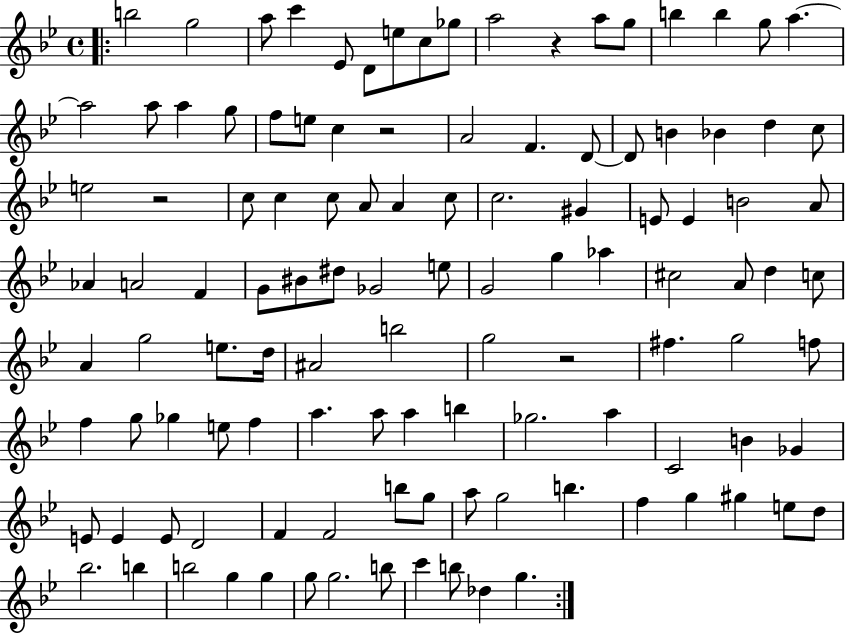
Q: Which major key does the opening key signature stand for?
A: Bb major